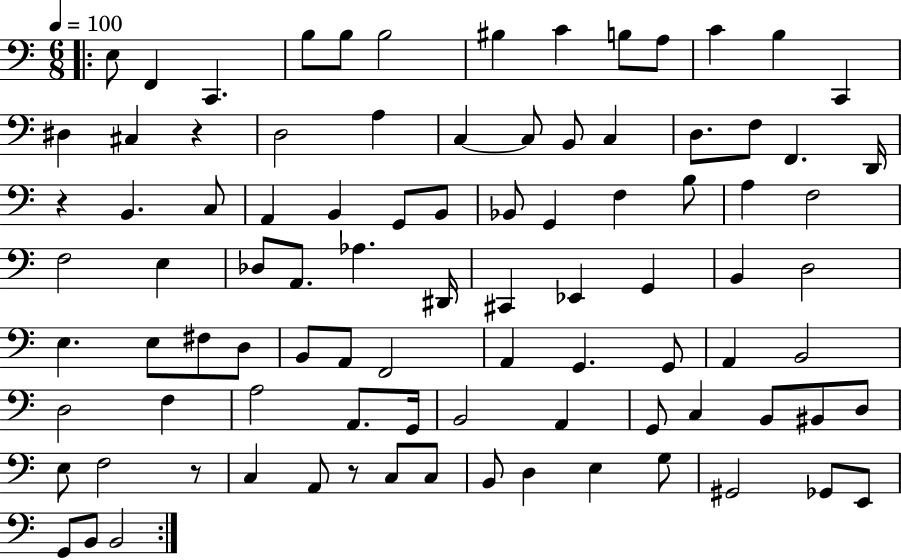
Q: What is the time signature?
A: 6/8